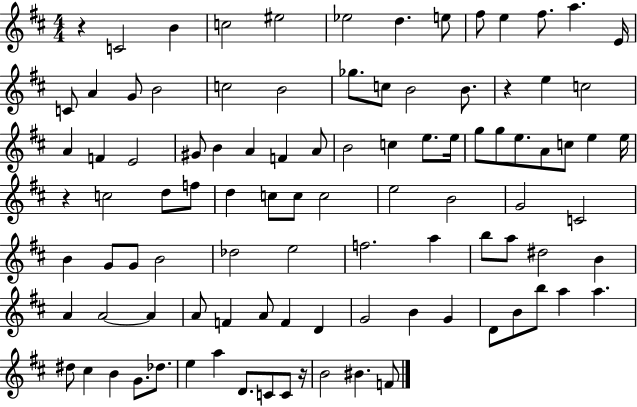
R/q C4/h B4/q C5/h E#5/h Eb5/h D5/q. E5/e F#5/e E5/q F#5/e. A5/q. E4/s C4/e A4/q G4/e B4/h C5/h B4/h Gb5/e. C5/e B4/h B4/e. R/q E5/q C5/h A4/q F4/q E4/h G#4/e B4/q A4/q F4/q A4/e B4/h C5/q E5/e. E5/s G5/e G5/e E5/e. A4/e C5/e E5/q E5/s R/q C5/h D5/e F5/e D5/q C5/e C5/e C5/h E5/h B4/h G4/h C4/h B4/q G4/e G4/e B4/h Db5/h E5/h F5/h. A5/q B5/e A5/e D#5/h B4/q A4/q A4/h A4/q A4/e F4/q A4/e F4/q D4/q G4/h B4/q G4/q D4/e B4/e B5/e A5/q A5/q. D#5/e C#5/q B4/q G4/e. Db5/e. E5/q A5/q D4/e. C4/e C4/e R/s B4/h B#4/q. F4/e